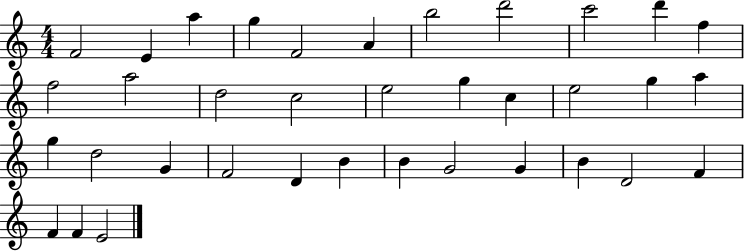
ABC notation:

X:1
T:
M:4/4
L:1/8
K:C
F4 E2 a2 | g2 F4 A2 | b4 d'4 | c'4 d'2 f2 |
f4 a4 | d4 c4 | e4 g2 c2 | e4 g2 a2 |
g2 d4 G2 | F4 D2 B2 | B2 G4 G2 | B2 D4 F2 |
F2 F2 E4 |]